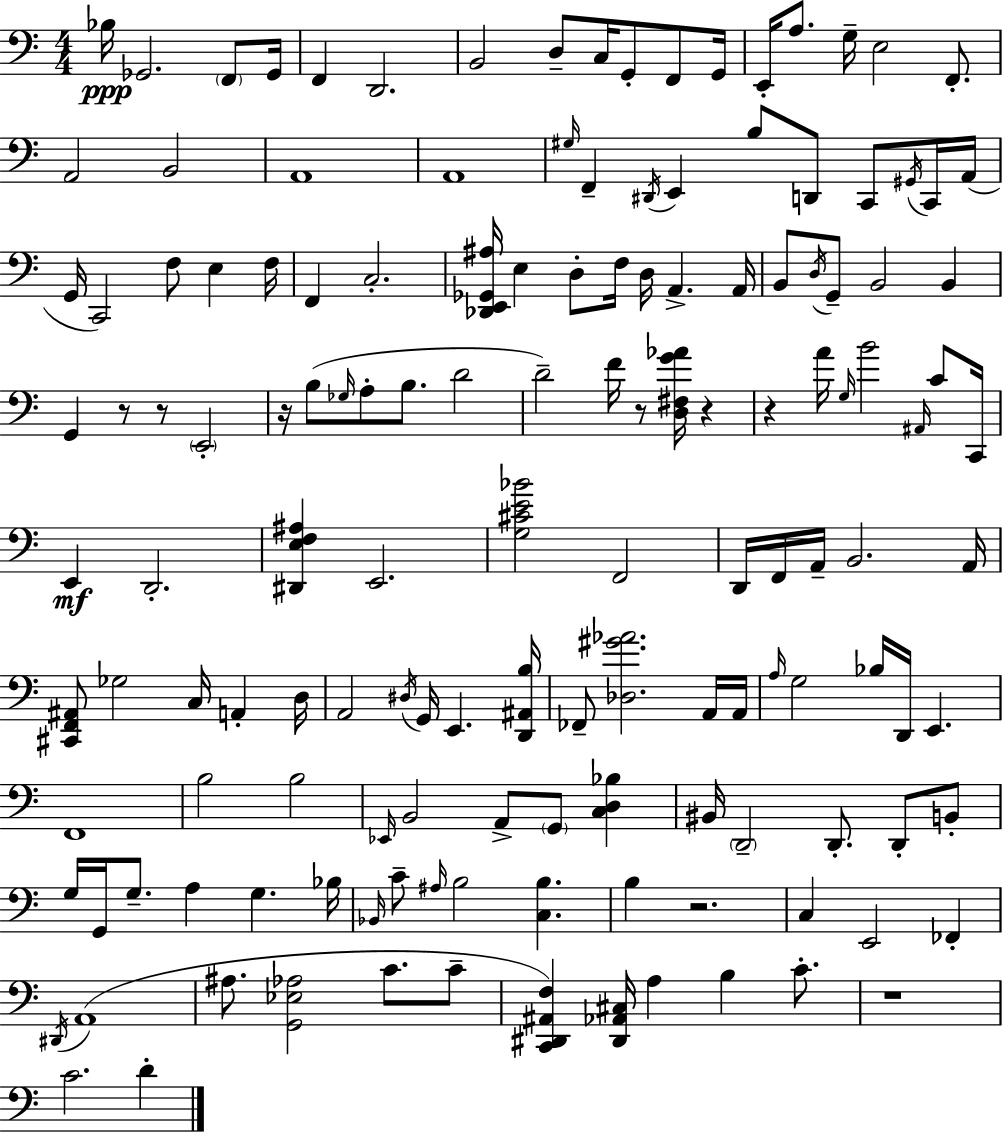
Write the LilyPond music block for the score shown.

{
  \clef bass
  \numericTimeSignature
  \time 4/4
  \key c \major
  bes16\ppp ges,2. \parenthesize f,8 ges,16 | f,4 d,2. | b,2 d8-- c16 g,8-. f,8 g,16 | e,16-. a8. g16-- e2 f,8.-. | \break a,2 b,2 | a,1 | a,1 | \grace { gis16 } f,4-- \acciaccatura { dis,16 } e,4 b8 d,8 c,8 \acciaccatura { gis,16 } c,16 a,16( | \break g,16 c,2) f8 e4 f16 | f,4 c2.-. | <des, e, ges, ais>16 e4 d8-. f16 d16 a,4.-> a,16 | b,8 \acciaccatura { d16 } g,8-- b,2 b,4 | \break g,4 r8 r8 \parenthesize e,2-. | r16 b8( \grace { ges16 } a8-. b8. d'2 | d'2--) f'16 r8 <d fis g' aes'>16 r4 | r4 a'16 \grace { g16 } b'2 \grace { ais,16 } c'8 c,16 | \break e,4\mf d,2.-. | <dis, e f ais>4 e,2. | <g cis' e' bes'>2 f,2 | d,16 f,16 a,16-- b,2. a,16 | \break <cis, f, ais,>8 ges2 c16 a,4-. d16 | a,2 \acciaccatura { dis16 } g,16 e,4. <d, ais, b>16 | fes,8-- <des gis' aes'>2. a,16 a,16 | \grace { a16 } g2 bes16 d,16 e,4. | \break f,1 | b2 b2 | \grace { ees,16 } b,2 a,8-> \parenthesize g,8 <c d bes>4 | bis,16 \parenthesize d,2-- d,8.-. d,8-. b,8-. | \break g16 g,16 g8.-- a4 g4. bes16 | \grace { bes,16 } c'8-- \grace { ais16 } b2 <c b>4. | b4 r2. | c4 e,2 fes,4-. | \break \acciaccatura { dis,16 } a,1( | ais8. <g, ees aes>2 c'8. c'8-- | <c, dis, ais, f>4) <dis, aes, cis>16 a4 b4 c'8.-. | r1 | \break c'2. d'4-. | \bar "|."
}